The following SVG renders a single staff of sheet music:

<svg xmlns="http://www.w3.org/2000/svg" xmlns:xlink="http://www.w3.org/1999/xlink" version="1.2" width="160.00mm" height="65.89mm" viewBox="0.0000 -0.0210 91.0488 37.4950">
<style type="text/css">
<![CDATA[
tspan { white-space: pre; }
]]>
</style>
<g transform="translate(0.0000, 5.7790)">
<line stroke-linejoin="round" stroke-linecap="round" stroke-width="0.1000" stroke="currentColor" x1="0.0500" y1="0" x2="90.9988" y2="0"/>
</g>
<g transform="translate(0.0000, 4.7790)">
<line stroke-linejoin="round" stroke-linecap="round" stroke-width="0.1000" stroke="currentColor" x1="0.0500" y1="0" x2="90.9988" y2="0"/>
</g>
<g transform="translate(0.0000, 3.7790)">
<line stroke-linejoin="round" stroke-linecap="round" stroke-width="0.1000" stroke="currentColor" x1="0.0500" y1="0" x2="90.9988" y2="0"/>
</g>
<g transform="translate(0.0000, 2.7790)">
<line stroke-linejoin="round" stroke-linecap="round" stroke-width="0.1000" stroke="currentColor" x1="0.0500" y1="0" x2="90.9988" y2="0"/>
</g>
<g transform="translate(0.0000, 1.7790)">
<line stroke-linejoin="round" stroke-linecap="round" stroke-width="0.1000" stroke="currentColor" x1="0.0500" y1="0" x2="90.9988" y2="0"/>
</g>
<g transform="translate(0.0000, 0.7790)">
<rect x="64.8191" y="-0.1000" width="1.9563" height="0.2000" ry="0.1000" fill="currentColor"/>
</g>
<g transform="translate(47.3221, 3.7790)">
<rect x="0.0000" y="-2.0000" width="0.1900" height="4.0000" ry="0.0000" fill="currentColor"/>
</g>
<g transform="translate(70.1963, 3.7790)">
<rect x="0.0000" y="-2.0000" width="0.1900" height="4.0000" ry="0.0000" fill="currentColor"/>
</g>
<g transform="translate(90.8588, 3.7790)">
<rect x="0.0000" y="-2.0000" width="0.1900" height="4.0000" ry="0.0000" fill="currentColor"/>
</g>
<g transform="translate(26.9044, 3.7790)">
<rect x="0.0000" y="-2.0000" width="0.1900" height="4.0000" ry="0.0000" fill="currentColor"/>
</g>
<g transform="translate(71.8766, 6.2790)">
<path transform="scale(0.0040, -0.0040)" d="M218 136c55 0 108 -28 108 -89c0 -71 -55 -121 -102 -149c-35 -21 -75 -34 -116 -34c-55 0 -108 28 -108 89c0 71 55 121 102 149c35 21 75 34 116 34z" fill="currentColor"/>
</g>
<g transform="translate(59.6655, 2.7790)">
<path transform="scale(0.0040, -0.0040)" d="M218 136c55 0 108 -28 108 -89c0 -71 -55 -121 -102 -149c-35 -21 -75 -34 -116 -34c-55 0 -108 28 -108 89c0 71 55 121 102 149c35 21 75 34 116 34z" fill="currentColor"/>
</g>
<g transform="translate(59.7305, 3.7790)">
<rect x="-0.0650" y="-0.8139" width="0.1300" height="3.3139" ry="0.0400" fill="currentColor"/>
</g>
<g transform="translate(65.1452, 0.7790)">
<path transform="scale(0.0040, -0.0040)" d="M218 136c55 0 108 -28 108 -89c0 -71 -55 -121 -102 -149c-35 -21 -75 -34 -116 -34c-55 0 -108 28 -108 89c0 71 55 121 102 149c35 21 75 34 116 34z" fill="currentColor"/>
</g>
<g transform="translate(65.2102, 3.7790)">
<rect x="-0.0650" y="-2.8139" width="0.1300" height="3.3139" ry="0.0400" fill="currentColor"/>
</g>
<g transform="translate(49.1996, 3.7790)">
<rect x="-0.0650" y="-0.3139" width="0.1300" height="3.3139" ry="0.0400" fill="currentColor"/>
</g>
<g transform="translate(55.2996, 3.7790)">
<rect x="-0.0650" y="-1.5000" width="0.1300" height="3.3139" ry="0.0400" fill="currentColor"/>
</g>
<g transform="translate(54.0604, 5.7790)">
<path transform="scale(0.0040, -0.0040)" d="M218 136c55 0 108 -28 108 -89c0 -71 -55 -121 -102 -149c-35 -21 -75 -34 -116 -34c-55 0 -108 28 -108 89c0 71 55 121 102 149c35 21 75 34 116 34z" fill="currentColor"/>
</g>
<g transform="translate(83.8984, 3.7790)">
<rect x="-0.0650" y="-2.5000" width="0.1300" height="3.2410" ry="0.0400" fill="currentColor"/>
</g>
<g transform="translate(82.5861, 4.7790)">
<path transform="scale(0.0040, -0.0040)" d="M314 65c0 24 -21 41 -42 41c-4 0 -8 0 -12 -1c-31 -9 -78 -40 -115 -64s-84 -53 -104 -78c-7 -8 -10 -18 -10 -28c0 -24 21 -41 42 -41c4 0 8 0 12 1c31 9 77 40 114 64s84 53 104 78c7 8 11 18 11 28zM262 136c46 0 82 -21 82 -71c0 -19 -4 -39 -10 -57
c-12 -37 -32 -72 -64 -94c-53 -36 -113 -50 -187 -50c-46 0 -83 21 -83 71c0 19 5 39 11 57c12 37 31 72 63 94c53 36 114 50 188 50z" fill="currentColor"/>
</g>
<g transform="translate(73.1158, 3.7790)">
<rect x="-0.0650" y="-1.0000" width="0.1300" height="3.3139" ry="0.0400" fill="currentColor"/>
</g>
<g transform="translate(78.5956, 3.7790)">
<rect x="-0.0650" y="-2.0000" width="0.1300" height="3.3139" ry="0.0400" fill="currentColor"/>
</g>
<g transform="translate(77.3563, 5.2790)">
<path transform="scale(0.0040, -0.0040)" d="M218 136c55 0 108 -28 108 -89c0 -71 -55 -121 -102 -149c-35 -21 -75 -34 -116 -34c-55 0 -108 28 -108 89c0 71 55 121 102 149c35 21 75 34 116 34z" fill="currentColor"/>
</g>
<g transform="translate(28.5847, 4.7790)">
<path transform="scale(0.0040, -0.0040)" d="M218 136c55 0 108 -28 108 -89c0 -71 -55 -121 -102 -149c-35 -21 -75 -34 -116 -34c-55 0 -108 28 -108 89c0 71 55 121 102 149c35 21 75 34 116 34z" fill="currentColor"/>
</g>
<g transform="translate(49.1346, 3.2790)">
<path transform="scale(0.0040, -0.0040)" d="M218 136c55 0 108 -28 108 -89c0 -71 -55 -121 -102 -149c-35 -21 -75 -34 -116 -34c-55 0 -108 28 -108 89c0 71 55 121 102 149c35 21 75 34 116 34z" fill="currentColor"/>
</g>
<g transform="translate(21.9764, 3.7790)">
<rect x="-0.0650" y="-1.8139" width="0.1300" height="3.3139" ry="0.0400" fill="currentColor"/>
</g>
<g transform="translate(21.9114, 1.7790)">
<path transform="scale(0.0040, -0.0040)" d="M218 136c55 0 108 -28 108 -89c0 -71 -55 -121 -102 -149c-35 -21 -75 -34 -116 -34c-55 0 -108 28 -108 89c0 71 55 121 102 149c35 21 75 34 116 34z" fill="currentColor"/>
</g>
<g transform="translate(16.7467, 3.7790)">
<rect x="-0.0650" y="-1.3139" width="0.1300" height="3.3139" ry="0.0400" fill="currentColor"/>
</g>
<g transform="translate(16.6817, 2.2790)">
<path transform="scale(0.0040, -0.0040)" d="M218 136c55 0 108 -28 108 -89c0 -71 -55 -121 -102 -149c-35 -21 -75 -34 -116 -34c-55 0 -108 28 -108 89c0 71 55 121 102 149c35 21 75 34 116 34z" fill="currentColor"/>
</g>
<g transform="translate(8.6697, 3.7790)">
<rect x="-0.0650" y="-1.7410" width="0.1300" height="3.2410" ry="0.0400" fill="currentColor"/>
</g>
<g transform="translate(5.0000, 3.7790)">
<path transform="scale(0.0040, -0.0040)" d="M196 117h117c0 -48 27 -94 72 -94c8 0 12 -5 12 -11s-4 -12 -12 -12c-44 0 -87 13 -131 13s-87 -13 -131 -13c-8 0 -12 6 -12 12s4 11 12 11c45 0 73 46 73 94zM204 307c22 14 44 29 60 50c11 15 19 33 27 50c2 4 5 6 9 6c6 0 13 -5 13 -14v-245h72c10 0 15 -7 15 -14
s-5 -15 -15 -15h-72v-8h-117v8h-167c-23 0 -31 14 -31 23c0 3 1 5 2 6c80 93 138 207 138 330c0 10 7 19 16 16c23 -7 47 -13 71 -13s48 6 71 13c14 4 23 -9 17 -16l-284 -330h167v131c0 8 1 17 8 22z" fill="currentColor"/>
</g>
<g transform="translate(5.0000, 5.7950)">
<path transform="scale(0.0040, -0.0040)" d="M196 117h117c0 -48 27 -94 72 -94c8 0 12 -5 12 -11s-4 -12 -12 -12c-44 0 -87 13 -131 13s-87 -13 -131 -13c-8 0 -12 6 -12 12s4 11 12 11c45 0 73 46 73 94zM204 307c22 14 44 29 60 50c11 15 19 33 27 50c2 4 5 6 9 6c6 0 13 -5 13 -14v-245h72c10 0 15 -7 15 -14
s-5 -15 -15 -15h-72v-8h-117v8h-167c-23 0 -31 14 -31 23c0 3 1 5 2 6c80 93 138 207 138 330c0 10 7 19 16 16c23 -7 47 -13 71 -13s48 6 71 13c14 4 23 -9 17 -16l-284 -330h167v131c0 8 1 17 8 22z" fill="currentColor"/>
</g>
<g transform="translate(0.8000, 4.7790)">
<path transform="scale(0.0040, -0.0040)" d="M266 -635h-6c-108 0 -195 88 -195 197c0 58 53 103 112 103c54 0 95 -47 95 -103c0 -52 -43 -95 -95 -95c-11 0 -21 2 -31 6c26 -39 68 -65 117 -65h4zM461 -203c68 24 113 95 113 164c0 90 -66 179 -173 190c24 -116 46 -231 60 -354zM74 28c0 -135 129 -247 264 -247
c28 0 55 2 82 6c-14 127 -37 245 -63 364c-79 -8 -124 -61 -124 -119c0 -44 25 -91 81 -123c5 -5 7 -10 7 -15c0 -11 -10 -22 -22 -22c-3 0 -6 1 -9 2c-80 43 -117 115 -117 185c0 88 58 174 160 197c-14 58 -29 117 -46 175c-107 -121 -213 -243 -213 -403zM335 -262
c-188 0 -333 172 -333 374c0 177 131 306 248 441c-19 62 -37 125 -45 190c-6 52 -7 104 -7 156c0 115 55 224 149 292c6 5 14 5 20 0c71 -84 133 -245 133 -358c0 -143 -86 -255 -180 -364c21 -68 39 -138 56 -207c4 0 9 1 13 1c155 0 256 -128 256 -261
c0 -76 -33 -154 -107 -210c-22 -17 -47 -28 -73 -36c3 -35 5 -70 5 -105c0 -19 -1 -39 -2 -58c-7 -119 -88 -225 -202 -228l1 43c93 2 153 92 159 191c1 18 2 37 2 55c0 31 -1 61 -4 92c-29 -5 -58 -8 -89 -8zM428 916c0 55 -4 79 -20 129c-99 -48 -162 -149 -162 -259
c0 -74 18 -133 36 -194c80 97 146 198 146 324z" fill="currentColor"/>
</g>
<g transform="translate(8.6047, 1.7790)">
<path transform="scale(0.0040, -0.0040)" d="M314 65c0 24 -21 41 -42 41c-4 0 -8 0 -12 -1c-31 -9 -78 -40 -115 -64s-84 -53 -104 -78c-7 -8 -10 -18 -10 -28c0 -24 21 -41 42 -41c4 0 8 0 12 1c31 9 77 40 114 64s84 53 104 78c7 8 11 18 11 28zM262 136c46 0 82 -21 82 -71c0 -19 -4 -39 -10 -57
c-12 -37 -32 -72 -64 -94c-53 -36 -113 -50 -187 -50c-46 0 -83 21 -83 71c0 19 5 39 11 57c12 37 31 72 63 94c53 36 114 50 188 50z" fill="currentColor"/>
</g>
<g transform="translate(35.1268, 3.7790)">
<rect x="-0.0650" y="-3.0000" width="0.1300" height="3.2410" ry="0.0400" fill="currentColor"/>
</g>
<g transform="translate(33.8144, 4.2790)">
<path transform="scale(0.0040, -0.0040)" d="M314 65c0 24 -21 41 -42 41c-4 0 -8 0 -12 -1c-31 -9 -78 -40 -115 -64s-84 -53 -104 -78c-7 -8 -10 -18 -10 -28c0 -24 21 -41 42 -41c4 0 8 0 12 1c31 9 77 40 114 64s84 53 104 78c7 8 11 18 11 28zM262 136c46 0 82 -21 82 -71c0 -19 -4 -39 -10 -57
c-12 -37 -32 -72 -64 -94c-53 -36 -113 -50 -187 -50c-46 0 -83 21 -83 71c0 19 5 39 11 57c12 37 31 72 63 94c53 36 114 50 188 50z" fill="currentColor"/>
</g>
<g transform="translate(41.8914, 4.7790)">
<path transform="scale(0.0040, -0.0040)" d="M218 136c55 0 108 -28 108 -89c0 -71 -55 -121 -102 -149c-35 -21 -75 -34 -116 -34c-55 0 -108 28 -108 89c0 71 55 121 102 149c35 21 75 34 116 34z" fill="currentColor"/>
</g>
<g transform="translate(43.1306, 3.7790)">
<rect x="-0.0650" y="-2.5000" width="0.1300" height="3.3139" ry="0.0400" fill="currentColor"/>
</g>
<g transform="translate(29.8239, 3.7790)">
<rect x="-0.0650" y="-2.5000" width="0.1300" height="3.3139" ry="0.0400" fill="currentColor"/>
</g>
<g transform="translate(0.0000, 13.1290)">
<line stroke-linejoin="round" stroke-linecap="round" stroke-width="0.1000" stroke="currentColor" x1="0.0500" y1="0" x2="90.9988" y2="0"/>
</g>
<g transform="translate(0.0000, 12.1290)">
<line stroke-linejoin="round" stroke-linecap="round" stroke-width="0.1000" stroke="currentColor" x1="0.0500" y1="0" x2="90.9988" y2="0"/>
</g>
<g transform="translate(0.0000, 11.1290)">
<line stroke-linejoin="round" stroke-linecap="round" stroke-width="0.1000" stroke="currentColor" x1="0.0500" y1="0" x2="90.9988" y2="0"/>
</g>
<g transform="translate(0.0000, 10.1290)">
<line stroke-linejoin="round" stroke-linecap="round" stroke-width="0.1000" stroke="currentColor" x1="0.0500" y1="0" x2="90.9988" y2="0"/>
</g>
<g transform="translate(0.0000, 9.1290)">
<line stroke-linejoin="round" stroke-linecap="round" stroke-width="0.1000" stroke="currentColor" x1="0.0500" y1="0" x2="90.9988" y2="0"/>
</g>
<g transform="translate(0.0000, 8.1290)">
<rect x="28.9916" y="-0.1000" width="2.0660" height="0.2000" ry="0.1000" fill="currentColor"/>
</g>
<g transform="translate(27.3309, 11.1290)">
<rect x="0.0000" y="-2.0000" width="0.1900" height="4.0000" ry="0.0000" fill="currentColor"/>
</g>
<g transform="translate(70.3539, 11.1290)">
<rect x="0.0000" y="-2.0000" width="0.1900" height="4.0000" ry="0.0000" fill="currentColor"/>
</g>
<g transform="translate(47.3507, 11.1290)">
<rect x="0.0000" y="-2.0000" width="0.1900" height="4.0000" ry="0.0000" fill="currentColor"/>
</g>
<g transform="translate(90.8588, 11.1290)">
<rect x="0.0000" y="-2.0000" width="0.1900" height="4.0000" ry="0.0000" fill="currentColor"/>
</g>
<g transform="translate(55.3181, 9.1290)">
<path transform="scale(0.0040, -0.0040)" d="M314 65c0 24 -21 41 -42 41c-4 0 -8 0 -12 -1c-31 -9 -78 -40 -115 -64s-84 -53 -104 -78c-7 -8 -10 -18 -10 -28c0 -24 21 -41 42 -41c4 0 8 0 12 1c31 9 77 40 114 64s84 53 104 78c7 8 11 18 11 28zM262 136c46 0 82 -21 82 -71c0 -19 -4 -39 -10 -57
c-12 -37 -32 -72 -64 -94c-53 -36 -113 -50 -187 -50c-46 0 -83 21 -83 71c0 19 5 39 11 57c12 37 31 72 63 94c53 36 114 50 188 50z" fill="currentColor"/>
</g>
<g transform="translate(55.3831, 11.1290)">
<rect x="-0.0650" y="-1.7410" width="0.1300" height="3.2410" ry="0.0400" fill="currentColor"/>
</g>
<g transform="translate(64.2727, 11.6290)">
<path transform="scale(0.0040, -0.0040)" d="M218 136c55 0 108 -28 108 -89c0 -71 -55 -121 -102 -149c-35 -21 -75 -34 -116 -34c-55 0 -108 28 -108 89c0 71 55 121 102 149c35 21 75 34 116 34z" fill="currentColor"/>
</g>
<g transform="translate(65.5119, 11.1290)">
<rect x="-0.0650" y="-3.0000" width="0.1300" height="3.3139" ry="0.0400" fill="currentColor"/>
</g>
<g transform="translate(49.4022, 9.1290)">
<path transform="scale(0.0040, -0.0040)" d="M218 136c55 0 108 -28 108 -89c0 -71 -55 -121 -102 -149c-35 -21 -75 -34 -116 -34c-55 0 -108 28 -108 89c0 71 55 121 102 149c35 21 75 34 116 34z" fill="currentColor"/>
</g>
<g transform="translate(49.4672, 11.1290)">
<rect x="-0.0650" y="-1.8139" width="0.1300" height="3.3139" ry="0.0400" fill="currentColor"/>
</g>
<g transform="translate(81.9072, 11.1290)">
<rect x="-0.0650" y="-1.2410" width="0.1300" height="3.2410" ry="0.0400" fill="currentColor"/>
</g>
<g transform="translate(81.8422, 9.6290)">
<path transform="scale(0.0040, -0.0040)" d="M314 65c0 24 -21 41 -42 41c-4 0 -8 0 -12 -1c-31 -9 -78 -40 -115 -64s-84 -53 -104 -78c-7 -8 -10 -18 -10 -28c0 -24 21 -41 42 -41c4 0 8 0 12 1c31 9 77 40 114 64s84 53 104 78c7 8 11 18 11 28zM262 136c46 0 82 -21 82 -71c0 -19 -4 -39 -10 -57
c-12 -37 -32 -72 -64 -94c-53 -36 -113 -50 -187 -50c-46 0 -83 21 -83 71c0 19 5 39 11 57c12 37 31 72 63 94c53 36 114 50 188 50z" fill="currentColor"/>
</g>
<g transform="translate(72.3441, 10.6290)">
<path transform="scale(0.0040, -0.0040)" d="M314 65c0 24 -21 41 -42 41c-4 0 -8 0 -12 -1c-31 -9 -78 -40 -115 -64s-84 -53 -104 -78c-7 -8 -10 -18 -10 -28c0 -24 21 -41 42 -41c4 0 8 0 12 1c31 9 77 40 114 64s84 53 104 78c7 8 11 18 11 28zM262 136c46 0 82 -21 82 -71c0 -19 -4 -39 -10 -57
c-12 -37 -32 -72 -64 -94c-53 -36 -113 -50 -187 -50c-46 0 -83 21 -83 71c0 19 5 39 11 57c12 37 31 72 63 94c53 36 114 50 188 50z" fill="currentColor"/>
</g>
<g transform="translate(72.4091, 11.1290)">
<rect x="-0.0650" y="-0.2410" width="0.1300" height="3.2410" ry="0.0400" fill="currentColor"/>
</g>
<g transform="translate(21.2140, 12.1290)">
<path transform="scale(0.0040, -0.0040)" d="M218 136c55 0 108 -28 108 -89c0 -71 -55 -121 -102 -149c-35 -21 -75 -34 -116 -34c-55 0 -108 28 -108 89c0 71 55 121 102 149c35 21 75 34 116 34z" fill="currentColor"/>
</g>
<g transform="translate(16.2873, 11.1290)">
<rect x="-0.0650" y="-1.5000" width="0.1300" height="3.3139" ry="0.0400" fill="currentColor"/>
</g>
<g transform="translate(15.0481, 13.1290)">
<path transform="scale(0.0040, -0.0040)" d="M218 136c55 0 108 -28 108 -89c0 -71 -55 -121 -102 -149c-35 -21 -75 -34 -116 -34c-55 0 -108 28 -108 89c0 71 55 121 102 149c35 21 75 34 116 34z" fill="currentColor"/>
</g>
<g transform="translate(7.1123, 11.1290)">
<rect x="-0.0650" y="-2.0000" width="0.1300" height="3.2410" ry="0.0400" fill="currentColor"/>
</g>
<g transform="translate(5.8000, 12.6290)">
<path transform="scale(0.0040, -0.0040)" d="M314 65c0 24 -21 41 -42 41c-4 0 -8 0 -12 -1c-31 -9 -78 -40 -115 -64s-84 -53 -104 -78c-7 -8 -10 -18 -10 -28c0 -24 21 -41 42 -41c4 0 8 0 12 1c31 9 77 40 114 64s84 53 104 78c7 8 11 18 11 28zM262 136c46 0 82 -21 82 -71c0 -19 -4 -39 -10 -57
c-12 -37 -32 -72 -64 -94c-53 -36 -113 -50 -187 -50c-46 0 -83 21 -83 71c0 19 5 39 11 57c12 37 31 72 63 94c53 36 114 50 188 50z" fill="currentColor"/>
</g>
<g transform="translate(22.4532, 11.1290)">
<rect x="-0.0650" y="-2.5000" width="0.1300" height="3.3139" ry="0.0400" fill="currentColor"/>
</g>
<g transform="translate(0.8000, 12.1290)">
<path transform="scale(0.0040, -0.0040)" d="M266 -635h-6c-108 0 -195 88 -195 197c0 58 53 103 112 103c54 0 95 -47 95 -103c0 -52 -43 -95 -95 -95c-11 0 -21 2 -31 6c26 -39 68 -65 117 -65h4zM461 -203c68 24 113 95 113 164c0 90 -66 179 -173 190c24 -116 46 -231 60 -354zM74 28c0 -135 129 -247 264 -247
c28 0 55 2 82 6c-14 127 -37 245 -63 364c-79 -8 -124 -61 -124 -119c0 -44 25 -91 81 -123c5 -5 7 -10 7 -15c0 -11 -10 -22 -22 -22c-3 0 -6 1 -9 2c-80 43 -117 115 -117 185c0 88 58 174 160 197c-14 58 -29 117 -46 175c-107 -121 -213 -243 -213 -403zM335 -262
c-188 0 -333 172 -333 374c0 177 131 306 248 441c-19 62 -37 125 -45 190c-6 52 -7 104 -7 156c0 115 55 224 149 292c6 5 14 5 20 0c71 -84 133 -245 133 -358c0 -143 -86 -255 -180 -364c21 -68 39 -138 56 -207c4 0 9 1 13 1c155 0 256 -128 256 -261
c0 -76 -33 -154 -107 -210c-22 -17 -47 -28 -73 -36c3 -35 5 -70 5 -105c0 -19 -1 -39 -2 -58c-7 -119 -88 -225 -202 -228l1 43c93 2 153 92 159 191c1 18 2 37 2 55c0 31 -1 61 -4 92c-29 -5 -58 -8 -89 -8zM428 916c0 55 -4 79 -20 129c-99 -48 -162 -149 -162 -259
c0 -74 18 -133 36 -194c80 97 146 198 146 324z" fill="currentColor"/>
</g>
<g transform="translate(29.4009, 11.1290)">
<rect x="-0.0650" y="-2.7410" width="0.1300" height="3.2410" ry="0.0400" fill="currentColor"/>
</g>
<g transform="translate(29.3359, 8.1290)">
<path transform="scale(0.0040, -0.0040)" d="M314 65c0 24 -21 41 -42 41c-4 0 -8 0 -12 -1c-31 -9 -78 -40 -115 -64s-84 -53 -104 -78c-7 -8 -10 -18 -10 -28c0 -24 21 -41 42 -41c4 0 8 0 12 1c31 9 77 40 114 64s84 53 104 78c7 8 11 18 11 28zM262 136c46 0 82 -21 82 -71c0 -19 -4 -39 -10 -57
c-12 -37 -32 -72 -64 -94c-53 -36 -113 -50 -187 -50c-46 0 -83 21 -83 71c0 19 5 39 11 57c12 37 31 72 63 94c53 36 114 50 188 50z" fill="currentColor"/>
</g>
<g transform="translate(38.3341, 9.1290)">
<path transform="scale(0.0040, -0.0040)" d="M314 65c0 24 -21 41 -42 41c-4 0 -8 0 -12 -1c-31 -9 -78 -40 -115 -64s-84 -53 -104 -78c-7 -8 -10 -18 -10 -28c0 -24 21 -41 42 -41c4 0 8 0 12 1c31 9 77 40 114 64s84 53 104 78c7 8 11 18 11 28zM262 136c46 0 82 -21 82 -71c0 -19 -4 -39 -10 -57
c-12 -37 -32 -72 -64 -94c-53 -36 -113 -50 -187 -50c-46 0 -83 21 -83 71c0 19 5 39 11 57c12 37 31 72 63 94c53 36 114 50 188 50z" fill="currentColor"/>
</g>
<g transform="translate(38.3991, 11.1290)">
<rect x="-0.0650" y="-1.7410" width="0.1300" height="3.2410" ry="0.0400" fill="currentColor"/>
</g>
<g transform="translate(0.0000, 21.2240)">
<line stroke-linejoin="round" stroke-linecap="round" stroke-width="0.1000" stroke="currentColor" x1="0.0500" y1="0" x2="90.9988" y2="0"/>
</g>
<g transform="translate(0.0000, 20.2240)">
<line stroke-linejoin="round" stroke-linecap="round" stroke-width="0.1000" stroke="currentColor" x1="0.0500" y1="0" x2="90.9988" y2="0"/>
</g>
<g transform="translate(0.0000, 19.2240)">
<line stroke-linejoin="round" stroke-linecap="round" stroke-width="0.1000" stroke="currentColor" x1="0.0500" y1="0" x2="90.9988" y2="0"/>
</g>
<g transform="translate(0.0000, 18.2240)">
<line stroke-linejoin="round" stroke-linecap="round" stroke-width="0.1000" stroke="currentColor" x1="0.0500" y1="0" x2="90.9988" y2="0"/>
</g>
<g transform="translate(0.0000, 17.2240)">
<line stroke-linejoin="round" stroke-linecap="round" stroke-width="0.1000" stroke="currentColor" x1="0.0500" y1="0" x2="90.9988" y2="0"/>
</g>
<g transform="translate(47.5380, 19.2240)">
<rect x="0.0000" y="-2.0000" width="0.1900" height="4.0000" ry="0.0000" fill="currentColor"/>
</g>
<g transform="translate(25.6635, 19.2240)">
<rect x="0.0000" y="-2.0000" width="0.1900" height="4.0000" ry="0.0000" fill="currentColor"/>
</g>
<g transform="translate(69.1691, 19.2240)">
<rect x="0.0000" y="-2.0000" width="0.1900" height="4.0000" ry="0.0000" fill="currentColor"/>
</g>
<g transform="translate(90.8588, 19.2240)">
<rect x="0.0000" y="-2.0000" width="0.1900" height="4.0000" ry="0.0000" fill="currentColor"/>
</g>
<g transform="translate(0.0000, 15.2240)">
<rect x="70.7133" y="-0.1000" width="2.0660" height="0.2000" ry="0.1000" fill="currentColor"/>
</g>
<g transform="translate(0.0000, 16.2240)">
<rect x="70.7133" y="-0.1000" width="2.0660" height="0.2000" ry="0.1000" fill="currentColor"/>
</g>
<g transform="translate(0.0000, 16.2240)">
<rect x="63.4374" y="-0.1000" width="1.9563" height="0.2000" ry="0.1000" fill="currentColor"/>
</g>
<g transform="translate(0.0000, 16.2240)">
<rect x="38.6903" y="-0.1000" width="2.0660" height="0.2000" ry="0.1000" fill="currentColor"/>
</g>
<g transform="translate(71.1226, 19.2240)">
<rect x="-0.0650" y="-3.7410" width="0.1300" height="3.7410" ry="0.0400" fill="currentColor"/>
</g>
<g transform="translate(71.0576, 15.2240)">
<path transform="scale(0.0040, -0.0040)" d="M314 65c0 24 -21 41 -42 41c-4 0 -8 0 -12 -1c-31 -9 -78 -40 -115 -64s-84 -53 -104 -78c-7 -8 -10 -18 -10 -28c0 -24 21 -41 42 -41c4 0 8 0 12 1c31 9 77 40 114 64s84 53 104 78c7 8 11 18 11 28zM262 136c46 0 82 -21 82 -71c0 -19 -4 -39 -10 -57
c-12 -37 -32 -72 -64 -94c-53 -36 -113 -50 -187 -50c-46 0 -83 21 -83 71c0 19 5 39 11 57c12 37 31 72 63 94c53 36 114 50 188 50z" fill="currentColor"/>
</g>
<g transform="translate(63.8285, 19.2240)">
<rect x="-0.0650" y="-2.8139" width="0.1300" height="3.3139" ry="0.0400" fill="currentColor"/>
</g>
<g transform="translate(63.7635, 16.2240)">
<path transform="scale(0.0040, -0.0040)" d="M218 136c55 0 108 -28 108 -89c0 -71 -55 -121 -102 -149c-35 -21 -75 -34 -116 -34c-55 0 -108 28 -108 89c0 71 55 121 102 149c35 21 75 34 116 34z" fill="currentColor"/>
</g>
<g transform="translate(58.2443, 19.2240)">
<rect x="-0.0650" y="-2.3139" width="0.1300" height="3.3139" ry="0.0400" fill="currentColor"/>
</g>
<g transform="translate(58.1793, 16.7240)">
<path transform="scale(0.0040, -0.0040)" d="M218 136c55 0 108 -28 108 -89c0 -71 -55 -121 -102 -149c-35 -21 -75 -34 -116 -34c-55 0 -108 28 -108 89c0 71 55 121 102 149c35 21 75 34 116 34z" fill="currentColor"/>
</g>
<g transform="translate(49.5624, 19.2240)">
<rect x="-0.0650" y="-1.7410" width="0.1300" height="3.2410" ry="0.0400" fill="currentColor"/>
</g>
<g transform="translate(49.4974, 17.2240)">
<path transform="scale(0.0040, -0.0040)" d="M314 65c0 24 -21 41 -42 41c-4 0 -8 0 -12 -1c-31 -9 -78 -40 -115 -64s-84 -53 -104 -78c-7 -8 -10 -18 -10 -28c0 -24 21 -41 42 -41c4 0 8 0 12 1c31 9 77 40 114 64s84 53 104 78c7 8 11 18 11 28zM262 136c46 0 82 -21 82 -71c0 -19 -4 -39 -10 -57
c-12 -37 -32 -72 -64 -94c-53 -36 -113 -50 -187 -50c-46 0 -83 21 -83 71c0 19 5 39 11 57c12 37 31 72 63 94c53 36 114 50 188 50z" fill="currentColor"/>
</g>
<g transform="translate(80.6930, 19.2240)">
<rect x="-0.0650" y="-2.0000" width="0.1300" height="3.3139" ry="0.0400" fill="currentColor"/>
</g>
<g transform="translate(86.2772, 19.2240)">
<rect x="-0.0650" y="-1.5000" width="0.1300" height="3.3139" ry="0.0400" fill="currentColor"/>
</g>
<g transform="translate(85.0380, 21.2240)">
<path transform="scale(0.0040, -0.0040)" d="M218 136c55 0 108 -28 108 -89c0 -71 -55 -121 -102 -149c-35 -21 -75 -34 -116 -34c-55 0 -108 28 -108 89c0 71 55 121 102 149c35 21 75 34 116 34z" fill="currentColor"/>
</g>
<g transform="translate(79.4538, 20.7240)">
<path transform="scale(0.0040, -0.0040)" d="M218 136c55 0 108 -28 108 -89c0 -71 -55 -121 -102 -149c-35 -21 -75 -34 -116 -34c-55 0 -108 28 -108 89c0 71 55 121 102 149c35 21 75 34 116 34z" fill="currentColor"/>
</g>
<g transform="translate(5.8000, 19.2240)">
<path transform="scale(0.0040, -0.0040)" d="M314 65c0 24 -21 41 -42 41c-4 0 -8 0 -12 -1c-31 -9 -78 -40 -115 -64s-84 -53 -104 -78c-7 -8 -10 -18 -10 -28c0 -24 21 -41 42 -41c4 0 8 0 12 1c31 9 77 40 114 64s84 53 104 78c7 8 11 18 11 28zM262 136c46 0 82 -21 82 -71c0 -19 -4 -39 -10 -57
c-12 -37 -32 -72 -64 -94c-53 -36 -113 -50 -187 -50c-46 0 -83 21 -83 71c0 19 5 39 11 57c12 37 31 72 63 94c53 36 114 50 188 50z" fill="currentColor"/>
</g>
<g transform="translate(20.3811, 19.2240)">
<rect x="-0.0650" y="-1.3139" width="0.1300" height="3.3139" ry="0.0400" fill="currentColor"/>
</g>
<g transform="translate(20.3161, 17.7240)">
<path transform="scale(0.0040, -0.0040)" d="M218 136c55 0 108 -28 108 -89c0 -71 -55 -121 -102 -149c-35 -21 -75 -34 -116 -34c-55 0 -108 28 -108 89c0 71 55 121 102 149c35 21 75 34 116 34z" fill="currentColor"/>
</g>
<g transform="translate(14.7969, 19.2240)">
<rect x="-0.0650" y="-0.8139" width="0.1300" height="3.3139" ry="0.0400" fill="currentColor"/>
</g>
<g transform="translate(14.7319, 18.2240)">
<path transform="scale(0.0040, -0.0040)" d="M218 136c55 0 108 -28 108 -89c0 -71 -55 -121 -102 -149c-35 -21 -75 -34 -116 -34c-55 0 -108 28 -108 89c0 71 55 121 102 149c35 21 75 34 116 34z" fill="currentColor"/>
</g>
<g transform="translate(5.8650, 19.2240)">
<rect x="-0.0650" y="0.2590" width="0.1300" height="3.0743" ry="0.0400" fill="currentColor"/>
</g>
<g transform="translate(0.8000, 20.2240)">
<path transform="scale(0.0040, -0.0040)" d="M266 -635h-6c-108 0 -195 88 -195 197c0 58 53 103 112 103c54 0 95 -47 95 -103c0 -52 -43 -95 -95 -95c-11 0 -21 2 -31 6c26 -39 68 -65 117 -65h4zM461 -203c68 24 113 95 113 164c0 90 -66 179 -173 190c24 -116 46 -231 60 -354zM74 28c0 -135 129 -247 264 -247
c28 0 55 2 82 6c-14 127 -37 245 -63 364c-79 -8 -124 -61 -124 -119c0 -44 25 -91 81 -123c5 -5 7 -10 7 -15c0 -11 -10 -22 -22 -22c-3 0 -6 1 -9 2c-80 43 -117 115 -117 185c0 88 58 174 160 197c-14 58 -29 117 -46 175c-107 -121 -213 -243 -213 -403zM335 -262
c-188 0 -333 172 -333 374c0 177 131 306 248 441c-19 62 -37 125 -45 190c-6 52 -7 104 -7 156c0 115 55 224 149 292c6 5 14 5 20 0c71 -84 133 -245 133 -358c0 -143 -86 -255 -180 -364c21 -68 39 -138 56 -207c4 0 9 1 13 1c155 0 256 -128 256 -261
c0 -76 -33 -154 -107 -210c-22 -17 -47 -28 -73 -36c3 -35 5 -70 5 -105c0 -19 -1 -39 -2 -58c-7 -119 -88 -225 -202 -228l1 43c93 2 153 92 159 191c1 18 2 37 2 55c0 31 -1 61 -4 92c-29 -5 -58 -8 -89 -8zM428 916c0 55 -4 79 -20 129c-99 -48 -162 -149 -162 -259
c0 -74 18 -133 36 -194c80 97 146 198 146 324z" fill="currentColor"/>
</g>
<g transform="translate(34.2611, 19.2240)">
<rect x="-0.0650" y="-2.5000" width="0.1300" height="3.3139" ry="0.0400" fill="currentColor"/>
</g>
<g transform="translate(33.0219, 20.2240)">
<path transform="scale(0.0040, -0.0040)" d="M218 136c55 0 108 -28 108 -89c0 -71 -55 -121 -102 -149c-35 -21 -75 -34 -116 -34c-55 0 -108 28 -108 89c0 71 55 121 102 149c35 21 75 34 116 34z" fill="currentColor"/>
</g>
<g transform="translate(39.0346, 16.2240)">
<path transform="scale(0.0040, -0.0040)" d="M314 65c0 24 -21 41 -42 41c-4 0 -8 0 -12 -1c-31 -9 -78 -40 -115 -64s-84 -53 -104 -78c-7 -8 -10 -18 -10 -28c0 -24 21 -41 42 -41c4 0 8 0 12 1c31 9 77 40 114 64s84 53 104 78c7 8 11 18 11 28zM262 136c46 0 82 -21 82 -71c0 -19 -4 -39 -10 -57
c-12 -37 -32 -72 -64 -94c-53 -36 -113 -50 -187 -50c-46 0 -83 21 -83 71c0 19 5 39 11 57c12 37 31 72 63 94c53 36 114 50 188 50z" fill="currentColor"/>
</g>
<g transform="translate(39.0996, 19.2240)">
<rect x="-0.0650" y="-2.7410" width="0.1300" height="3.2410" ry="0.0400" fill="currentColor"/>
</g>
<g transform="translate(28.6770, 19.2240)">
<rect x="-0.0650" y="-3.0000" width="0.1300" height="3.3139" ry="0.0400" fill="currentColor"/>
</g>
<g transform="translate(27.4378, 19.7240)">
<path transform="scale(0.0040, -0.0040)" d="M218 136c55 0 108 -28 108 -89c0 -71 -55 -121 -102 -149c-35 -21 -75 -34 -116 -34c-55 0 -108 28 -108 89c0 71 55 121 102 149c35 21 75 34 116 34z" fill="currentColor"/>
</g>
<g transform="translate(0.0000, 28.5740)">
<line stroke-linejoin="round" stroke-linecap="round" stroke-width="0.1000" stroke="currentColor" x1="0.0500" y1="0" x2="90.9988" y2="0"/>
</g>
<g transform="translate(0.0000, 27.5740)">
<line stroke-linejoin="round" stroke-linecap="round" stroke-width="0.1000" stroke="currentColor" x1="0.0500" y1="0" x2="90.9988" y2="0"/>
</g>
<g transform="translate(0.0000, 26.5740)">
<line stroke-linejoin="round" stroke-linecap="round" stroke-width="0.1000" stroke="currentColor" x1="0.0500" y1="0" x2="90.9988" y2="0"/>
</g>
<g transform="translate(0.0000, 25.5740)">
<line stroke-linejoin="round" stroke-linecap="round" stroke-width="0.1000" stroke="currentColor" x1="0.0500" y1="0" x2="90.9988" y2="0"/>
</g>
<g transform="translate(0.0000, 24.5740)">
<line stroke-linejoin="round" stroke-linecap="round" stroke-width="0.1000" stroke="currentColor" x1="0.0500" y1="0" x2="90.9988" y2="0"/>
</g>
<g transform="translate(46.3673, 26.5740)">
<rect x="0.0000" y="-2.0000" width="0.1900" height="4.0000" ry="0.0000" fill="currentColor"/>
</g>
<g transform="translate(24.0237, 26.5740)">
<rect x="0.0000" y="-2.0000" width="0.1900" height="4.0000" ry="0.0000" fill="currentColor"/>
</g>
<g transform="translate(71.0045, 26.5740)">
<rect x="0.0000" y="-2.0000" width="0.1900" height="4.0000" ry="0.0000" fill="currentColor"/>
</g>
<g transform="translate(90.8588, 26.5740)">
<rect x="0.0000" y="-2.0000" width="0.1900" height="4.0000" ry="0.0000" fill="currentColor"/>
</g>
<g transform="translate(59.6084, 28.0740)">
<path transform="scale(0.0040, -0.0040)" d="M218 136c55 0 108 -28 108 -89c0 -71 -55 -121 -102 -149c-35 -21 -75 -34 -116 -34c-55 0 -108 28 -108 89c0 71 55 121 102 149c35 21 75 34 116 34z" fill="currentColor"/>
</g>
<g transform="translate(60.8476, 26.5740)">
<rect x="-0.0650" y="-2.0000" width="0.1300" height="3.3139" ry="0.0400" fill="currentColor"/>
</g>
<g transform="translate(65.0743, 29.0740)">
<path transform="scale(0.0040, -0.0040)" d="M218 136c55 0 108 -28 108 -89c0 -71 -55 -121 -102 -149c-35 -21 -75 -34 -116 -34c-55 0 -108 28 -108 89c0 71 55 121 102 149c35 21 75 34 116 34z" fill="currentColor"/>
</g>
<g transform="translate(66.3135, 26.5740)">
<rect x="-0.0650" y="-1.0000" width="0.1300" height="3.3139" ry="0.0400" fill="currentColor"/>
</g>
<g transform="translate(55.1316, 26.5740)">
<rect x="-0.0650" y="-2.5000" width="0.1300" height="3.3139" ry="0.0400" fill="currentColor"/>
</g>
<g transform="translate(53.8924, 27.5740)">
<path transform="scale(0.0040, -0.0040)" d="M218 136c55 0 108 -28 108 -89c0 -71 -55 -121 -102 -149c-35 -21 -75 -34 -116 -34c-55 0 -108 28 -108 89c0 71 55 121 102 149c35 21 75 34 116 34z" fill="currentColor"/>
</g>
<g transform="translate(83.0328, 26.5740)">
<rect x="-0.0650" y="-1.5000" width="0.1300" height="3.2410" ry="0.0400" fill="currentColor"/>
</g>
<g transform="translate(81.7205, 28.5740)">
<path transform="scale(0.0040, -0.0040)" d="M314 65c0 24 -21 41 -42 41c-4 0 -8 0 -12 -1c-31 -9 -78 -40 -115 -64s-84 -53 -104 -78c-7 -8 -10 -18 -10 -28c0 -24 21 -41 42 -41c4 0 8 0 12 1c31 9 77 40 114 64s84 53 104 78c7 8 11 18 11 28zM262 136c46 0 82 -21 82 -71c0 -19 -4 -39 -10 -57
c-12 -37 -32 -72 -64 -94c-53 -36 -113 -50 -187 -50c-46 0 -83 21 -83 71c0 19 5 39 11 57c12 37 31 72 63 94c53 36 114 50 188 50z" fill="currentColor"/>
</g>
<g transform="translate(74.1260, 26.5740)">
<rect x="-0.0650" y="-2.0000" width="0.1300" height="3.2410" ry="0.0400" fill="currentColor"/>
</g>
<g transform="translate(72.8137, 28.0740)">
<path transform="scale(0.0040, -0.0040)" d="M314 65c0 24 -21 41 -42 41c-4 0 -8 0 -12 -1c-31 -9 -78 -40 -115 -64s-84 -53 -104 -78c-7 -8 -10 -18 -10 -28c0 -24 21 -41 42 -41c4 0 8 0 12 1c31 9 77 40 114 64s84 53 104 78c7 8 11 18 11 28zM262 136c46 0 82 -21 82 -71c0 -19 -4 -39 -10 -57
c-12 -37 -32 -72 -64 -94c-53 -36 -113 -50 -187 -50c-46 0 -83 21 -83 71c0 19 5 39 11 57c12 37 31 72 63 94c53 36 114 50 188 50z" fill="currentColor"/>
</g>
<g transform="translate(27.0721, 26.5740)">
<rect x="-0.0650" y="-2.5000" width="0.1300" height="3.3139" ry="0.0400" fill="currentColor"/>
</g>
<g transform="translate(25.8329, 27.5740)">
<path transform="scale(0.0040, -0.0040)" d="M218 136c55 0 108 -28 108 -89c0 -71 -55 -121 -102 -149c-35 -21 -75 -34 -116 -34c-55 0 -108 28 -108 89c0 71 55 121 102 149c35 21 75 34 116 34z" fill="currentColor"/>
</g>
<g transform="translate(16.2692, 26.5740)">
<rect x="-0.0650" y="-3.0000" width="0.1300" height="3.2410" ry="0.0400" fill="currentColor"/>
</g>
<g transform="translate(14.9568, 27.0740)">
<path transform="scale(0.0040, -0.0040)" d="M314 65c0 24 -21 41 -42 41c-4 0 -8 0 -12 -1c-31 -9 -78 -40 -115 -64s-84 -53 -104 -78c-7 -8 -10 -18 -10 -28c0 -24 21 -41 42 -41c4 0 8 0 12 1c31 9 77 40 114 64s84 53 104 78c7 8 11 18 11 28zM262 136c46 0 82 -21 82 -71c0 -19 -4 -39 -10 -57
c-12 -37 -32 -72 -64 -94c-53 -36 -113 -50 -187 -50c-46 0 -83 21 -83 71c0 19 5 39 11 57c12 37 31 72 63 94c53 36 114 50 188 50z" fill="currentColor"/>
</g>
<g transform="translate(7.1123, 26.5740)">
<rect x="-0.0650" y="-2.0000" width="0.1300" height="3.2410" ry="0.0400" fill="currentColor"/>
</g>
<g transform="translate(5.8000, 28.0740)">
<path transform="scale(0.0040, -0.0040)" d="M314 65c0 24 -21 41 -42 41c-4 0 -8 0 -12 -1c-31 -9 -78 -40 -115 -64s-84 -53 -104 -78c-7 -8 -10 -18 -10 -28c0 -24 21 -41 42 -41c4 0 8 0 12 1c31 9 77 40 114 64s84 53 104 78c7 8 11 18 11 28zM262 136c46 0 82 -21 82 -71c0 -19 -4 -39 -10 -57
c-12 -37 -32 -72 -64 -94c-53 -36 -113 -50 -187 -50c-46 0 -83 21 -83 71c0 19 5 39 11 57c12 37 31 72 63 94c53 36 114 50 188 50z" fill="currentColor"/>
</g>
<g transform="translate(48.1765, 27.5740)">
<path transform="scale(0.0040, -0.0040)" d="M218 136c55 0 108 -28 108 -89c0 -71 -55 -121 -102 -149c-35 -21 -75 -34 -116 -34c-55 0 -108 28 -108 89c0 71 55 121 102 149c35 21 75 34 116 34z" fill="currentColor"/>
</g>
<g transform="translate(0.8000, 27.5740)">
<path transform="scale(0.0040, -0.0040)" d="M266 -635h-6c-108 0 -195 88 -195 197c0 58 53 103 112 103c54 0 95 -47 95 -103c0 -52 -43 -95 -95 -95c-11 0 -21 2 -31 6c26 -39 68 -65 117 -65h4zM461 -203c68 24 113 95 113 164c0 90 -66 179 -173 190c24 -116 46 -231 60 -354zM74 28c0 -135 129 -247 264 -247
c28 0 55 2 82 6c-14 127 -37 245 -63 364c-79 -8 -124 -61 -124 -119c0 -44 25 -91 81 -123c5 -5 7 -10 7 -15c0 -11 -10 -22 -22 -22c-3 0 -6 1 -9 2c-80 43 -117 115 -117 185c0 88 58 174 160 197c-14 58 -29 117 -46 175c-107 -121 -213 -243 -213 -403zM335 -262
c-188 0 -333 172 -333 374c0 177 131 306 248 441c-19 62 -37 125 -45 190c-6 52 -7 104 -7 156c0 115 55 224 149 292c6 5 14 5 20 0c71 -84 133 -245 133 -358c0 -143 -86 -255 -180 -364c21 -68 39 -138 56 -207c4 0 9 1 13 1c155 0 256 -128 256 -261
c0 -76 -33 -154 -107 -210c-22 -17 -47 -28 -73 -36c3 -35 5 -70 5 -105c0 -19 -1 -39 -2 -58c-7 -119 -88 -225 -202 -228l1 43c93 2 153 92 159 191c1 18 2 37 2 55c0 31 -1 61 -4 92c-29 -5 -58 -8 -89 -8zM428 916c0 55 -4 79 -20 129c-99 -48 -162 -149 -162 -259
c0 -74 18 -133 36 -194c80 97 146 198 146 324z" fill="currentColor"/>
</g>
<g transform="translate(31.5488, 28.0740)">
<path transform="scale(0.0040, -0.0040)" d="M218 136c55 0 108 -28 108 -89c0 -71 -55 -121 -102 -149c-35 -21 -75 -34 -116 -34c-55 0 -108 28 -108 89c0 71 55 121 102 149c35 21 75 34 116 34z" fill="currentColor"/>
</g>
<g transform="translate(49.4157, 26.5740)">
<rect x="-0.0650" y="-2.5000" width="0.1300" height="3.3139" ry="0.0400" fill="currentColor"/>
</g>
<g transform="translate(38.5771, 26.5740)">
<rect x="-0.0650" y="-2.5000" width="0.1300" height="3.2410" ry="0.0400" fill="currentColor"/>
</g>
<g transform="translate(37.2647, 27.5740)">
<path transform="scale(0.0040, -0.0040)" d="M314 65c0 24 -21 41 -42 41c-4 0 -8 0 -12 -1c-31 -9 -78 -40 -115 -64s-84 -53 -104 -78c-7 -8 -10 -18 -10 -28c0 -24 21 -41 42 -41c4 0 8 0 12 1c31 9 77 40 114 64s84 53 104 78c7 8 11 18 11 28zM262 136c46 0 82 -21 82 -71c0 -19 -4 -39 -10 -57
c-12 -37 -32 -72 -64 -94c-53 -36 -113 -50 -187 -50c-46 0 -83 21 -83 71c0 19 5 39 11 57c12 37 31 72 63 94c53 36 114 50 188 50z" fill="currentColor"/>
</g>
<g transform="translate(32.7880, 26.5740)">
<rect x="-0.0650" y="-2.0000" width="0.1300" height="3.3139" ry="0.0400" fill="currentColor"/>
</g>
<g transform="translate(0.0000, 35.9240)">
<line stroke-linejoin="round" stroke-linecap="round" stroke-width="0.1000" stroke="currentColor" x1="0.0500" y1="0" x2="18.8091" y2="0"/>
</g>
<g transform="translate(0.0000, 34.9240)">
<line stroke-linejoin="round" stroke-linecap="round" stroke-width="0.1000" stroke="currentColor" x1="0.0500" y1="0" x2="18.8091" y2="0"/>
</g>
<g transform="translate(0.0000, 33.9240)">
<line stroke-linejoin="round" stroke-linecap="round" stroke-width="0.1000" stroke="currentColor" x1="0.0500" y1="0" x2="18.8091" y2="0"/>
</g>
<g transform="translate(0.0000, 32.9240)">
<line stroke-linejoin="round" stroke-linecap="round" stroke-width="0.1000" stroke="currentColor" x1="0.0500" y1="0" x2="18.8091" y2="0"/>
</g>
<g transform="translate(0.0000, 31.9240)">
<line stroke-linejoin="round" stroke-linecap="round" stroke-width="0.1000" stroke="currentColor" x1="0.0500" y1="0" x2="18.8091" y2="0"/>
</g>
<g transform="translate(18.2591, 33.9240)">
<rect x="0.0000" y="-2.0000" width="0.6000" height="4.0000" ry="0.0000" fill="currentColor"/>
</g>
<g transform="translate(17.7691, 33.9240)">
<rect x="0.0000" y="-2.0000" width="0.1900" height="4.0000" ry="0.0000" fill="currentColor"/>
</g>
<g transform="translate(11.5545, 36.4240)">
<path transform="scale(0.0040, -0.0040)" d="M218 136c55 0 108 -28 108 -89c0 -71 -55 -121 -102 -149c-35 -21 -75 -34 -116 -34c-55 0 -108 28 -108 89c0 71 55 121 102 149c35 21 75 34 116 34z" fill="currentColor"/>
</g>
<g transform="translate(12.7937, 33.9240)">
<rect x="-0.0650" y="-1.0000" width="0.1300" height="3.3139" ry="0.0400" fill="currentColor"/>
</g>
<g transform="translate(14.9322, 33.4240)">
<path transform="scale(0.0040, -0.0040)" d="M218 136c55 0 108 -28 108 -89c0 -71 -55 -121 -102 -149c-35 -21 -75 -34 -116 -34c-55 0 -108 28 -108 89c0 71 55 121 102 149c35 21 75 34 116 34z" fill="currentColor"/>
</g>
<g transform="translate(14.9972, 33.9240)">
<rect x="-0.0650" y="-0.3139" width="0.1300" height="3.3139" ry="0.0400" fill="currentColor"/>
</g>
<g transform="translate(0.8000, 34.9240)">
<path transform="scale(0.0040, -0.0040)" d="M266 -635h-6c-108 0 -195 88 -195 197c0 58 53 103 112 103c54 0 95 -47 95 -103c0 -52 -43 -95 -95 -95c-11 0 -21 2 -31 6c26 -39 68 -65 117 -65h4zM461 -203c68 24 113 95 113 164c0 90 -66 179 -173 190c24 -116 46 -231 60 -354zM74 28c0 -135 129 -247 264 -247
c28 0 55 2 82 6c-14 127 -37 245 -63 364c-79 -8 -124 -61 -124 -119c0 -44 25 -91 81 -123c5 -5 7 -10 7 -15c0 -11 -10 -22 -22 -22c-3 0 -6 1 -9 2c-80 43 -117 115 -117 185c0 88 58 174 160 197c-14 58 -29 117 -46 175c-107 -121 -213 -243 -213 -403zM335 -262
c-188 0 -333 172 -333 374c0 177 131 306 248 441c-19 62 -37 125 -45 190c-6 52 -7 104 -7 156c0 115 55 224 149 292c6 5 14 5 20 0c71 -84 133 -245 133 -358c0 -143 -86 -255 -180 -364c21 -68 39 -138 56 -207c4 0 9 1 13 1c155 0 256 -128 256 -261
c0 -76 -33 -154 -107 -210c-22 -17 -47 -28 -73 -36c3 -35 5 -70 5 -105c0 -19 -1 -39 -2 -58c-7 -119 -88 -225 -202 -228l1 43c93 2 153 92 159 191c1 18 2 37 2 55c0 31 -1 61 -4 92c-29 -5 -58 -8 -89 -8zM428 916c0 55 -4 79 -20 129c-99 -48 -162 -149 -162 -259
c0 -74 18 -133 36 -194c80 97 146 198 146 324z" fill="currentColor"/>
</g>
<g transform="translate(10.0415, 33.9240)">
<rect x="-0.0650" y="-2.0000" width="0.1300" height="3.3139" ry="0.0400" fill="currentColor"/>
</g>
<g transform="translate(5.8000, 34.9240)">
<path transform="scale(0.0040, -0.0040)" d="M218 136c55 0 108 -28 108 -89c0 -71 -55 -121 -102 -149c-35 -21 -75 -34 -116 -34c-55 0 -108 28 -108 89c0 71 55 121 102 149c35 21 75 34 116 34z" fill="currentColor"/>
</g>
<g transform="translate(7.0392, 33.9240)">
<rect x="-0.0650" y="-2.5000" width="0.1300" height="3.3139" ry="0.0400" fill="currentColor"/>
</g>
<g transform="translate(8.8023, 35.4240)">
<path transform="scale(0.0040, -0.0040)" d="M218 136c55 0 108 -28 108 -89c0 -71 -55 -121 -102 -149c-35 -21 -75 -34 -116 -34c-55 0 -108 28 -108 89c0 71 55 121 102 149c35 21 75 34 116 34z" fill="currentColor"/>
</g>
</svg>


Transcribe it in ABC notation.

X:1
T:
M:4/4
L:1/8
K:C
f4 e2 f2 | G2 A4 G2 | c2 E2 d2 a2 | D2 F2 G4 |
F4 E2 G2 | a4 f4 | f2 f4 A2 | c4 e4 |
B4 d2 e2 | A2 G2 a4 | f4 g2 a2 | c'4 F2 E2 |
F4 A4 | G2 F2 G4 | G2 G2 F2 D2 | F4 E4 |
G2 F2 D2 c2 |]